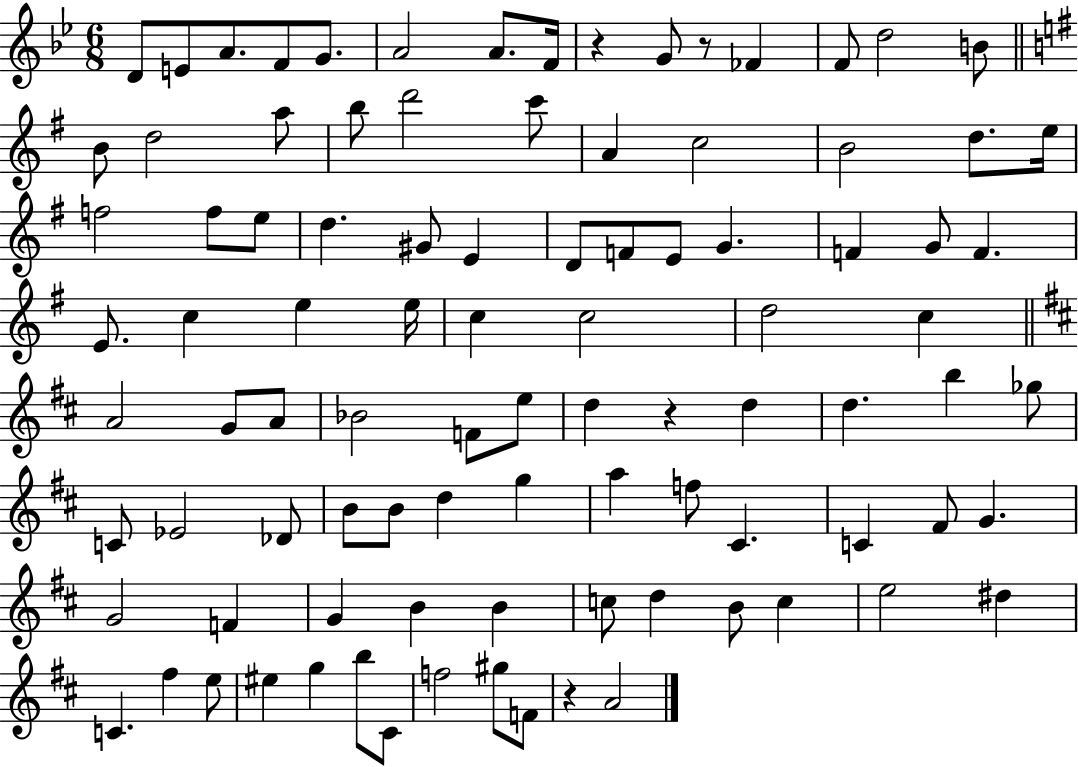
D4/e E4/e A4/e. F4/e G4/e. A4/h A4/e. F4/s R/q G4/e R/e Fb4/q F4/e D5/h B4/e B4/e D5/h A5/e B5/e D6/h C6/e A4/q C5/h B4/h D5/e. E5/s F5/h F5/e E5/e D5/q. G#4/e E4/q D4/e F4/e E4/e G4/q. F4/q G4/e F4/q. E4/e. C5/q E5/q E5/s C5/q C5/h D5/h C5/q A4/h G4/e A4/e Bb4/h F4/e E5/e D5/q R/q D5/q D5/q. B5/q Gb5/e C4/e Eb4/h Db4/e B4/e B4/e D5/q G5/q A5/q F5/e C#4/q. C4/q F#4/e G4/q. G4/h F4/q G4/q B4/q B4/q C5/e D5/q B4/e C5/q E5/h D#5/q C4/q. F#5/q E5/e E#5/q G5/q B5/e C#4/e F5/h G#5/e F4/e R/q A4/h